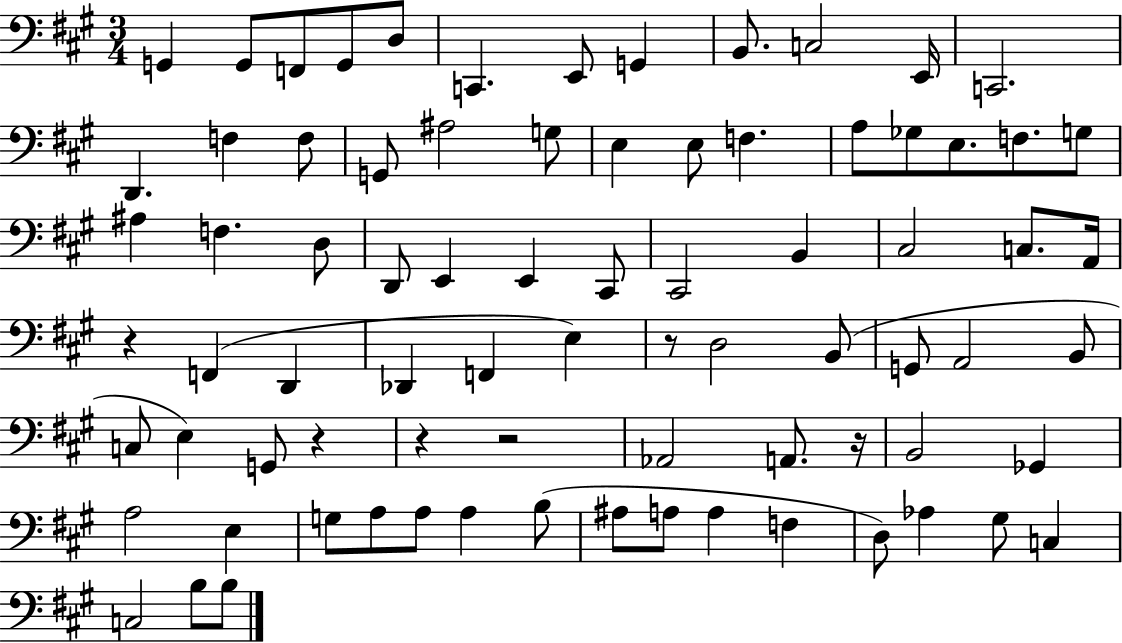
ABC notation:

X:1
T:
M:3/4
L:1/8
K:A clef=bass
=G,,2 =G,, =F,, =G,, D, | =C,,3 E,, =G,,2 | B,,3/2 =C,4 E,,/2 | =C,,6 |
D,,3 =F,2 =F, | =G,, ^A,4 =G, | E,2 E, =F,3 | A, _G, E,3/2 =F,3/2 =G, |
^A,2 =F,3 D, | D,, E,,2 E,,2 C,, | C,,4 B,,2 | C,4 =C,3/2 A,,/2 |
z2 (=F,,2 D,,2 | _D,,2 =F,,2 E,2) | z D,4 (B,, | =G,, A,,4 B,, |
=C, E,2) =G,, z2 | z2 z4 | _A,,4 =A,,3/2 z/2 | B,,4 _G,,2 |
A,4 E,2 | =G, A, A, A,2 (B, | ^A, =A, =A,2 =F,2 | D,) _A,2 G, =C,2 |
=C,4 B, B, |]